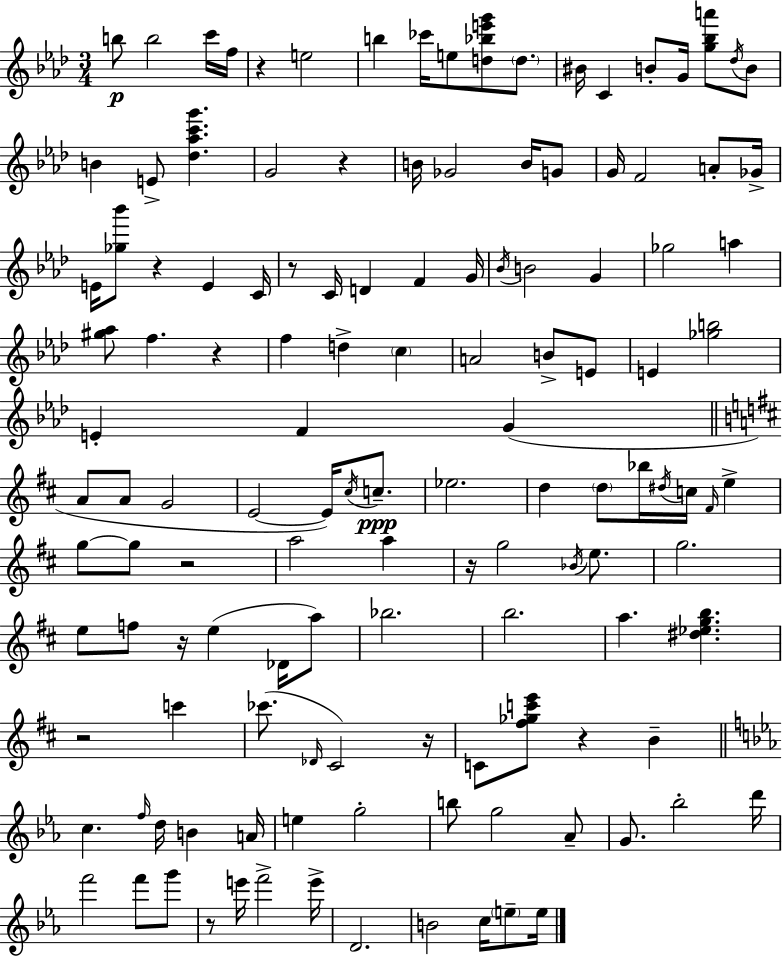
{
  \clef treble
  \numericTimeSignature
  \time 3/4
  \key aes \major
  b''8\p b''2 c'''16 f''16 | r4 e''2 | b''4 ces'''16 e''8 <d'' bes'' e''' g'''>8 \parenthesize d''8. | bis'16 c'4 b'8-. g'16 <g'' bes'' a'''>8 \acciaccatura { des''16 } b'8 | \break b'4 e'8-> <des'' aes'' c''' g'''>4. | g'2 r4 | b'16 ges'2 b'16 g'8 | g'16 f'2 a'8-. ges'16-> | \break e'16 <ges'' bes'''>8 r4 e'4 c'16 | r8 c'16 d'4 f'4 g'16 | \acciaccatura { bes'16 } b'2 g'4 | ges''2 a''4 | \break <gis'' aes''>8 f''4. r4 | f''4 d''4-> \parenthesize c''4 | a'2 b'8-> e'8 | e'4 <ges'' b''>2 | \break e'4-. f'4 g'4( | \bar "||" \break \key b \minor a'8 a'8 g'2 | e'2~ e'16) \acciaccatura { cis''16 }\ppp c''8.-- | ees''2. | d''4 \parenthesize d''8 bes''16 \acciaccatura { dis''16 } c''16 \grace { fis'16 } e''4-> | \break g''8~ g''8 r2 | a''2 a''4 | r16 g''2 \acciaccatura { bes'16 } e''8. | g''2. | \break e''8 f''8 r16 e''4( des'16 a''8) | bes''2. | b''2. | a''4. <dis'' ees'' g'' b''>4. | \break r2 c'''4 | ces'''8.( \grace { des'16 } cis'2) r16 | c'8 <fis'' ges'' c''' e'''>8 r4 b'4-- | \bar "||" \break \key ees \major c''4. \grace { f''16 } d''16 b'4 a'16 | e''4 g''2-. | b''8 g''2 aes'8-- | g'8. bes''2-. d'''16 | \break f'''2 f'''8 g'''8 | r8 e'''16 f'''2-> e'''16-> | d'2. | b'2 c''16 \parenthesize e''8-- e''16 | \break \bar "|."
}